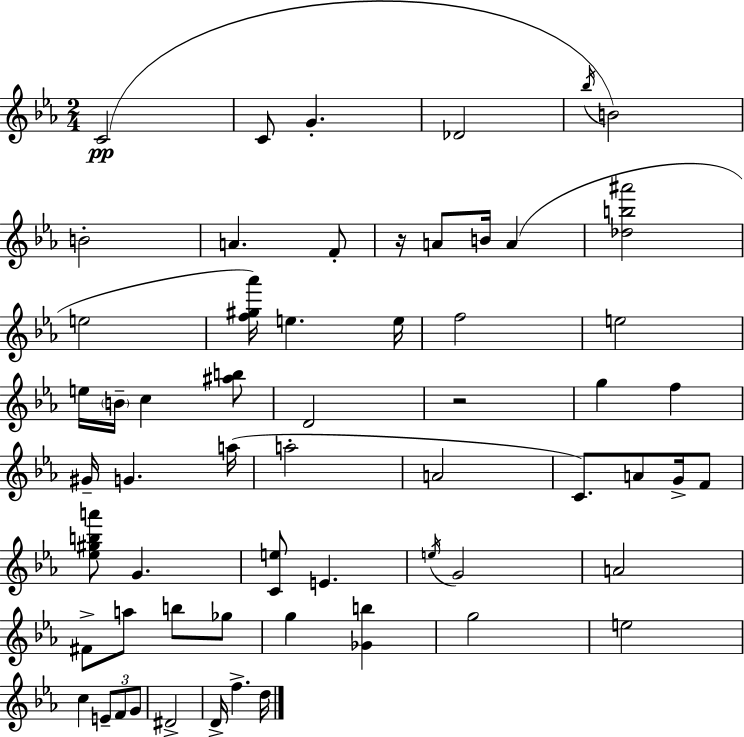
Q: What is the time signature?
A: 2/4